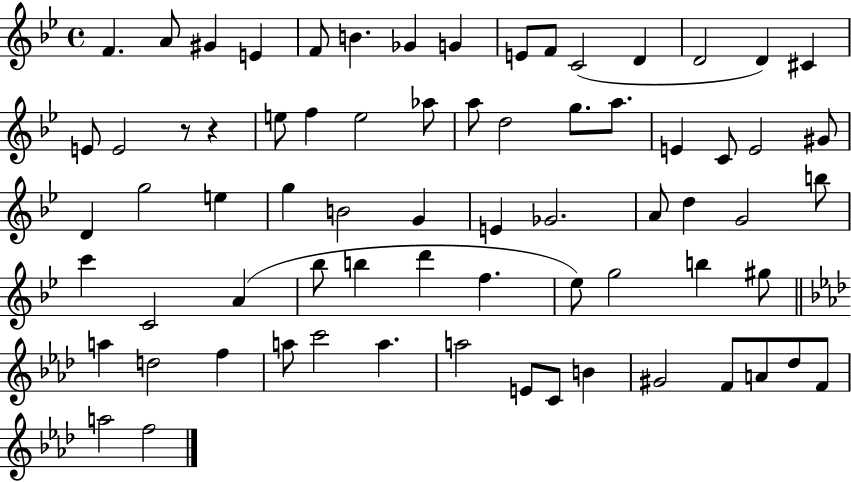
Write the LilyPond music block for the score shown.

{
  \clef treble
  \time 4/4
  \defaultTimeSignature
  \key bes \major
  f'4. a'8 gis'4 e'4 | f'8 b'4. ges'4 g'4 | e'8 f'8 c'2( d'4 | d'2 d'4) cis'4 | \break e'8 e'2 r8 r4 | e''8 f''4 e''2 aes''8 | a''8 d''2 g''8. a''8. | e'4 c'8 e'2 gis'8 | \break d'4 g''2 e''4 | g''4 b'2 g'4 | e'4 ges'2. | a'8 d''4 g'2 b''8 | \break c'''4 c'2 a'4( | bes''8 b''4 d'''4 f''4. | ees''8) g''2 b''4 gis''8 | \bar "||" \break \key aes \major a''4 d''2 f''4 | a''8 c'''2 a''4. | a''2 e'8 c'8 b'4 | gis'2 f'8 a'8 des''8 f'8 | \break a''2 f''2 | \bar "|."
}